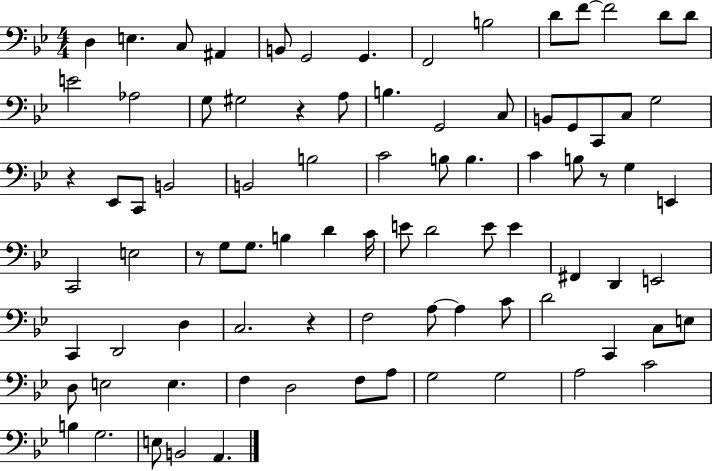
{
  \clef bass
  \numericTimeSignature
  \time 4/4
  \key bes \major
  d4 e4. c8 ais,4 | b,8 g,2 g,4. | f,2 b2 | d'8 f'8~ f'2 d'8 d'8 | \break e'2 aes2 | g8 gis2 r4 a8 | b4. g,2 c8 | b,8 g,8 c,8 c8 g2 | \break r4 ees,8 c,8 b,2 | b,2 b2 | c'2 b8 b4. | c'4 b8 r8 g4 e,4 | \break c,2 e2 | r8 g8 g8. b4 d'4 c'16 | e'8 d'2 e'8 e'4 | fis,4 d,4 e,2 | \break c,4 d,2 d4 | c2. r4 | f2 a8~ a4 c'8 | d'2 c,4 c8 e8 | \break d8 e2 e4. | f4 d2 f8 a8 | g2 g2 | a2 c'2 | \break b4 g2. | e8 b,2 a,4. | \bar "|."
}